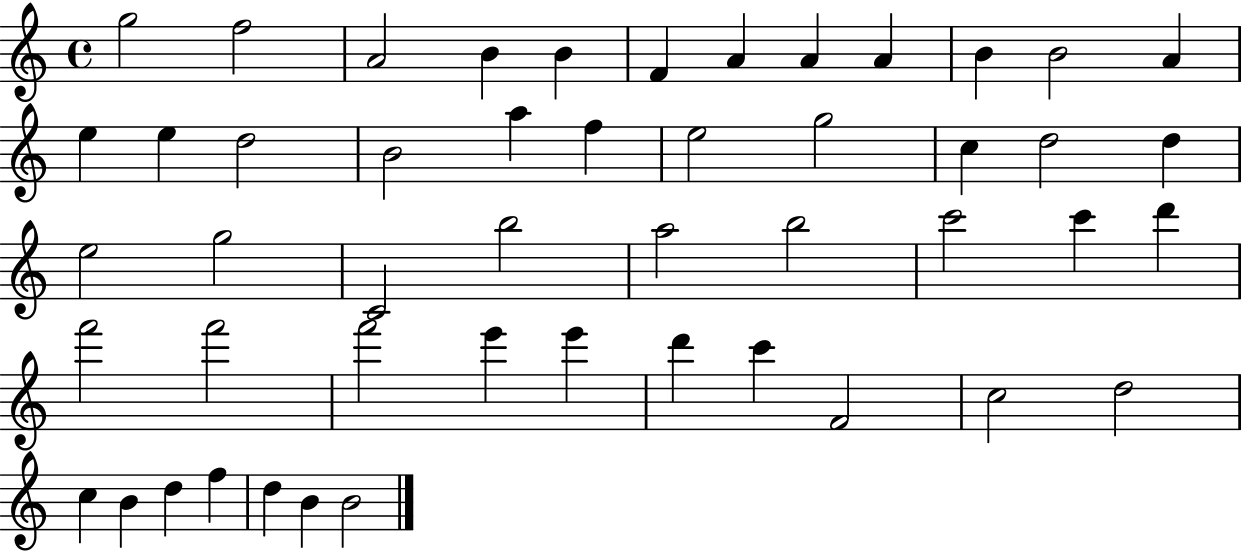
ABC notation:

X:1
T:
M:C
L:1/8
K:C
g4 f4 | A4 B2 B2 | F2 A2 A2 A2 | B2 B4 A2 |
e2 e2 d4 | B4 a2 f2 | e4 g4 | c2 d4 d2 |
e4 g4 | C4 b4 | a4 b4 | c'4 c'2 d'2 |
f'4 f'4 | f'4 e'2 e'2 | d'2 c'2 F4 | c4 d4 |
c2 B2 d2 f2 | d2 B2 B4 |]